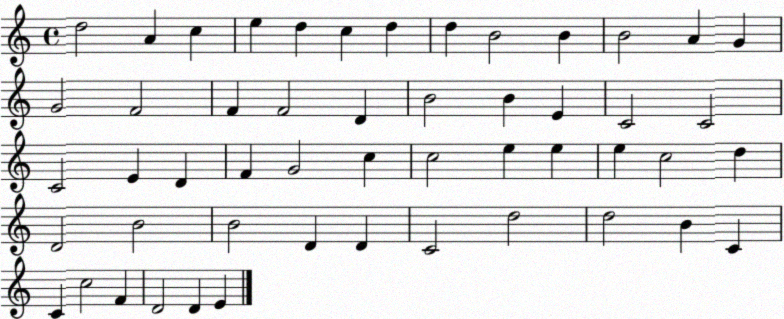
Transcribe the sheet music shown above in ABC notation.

X:1
T:
M:C
L:1/8
K:C
d4 A2 c2 | e2 d2 c2 d2 | d2 B4 B2 | B4 A2 G2 |
G4 F4 | F2 F4 D2 | B4 B2 E2 | C4 C4 |
C4 E2 D2 | F2 G4 c2 | c4 e2 e2 | e2 c4 d2 |
D4 B4 | B4 D2 D2 | C4 d4 | d4 B2 C2 |
C2 c4 F2 | D4 D2 E2 |]